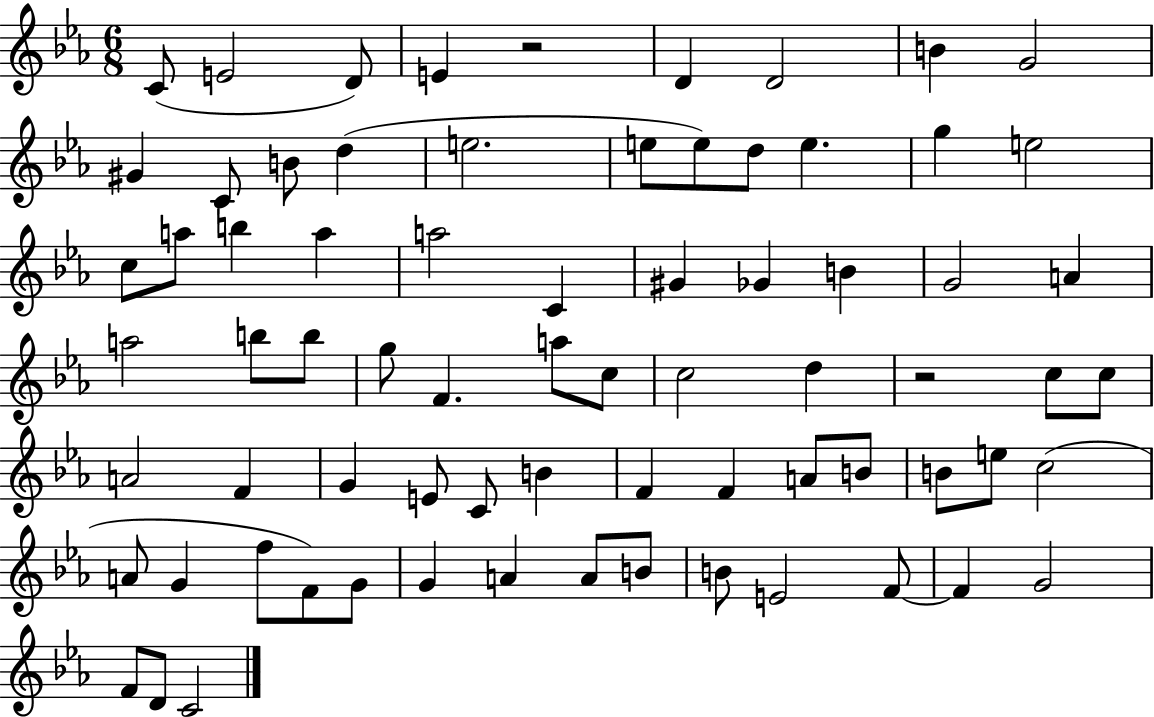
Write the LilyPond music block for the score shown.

{
  \clef treble
  \numericTimeSignature
  \time 6/8
  \key ees \major
  c'8( e'2 d'8) | e'4 r2 | d'4 d'2 | b'4 g'2 | \break gis'4 c'8 b'8 d''4( | e''2. | e''8 e''8) d''8 e''4. | g''4 e''2 | \break c''8 a''8 b''4 a''4 | a''2 c'4 | gis'4 ges'4 b'4 | g'2 a'4 | \break a''2 b''8 b''8 | g''8 f'4. a''8 c''8 | c''2 d''4 | r2 c''8 c''8 | \break a'2 f'4 | g'4 e'8 c'8 b'4 | f'4 f'4 a'8 b'8 | b'8 e''8 c''2( | \break a'8 g'4 f''8 f'8) g'8 | g'4 a'4 a'8 b'8 | b'8 e'2 f'8~ | f'4 g'2 | \break f'8 d'8 c'2 | \bar "|."
}